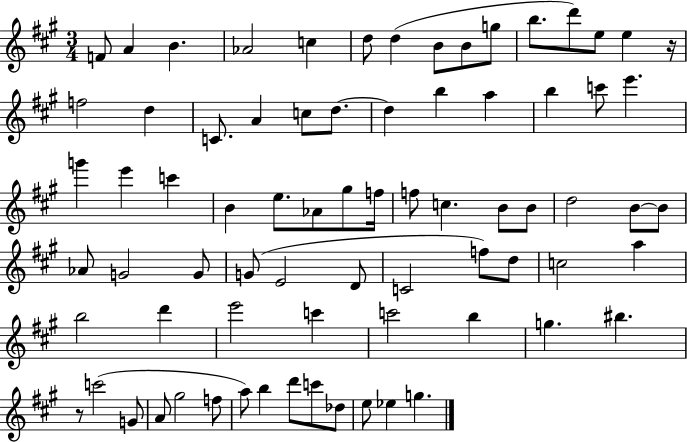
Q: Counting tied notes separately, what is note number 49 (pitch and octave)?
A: F5